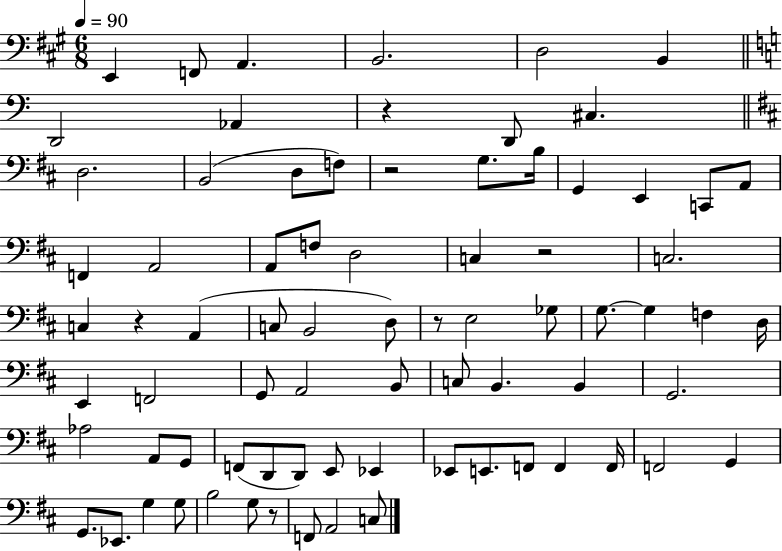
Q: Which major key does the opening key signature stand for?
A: A major